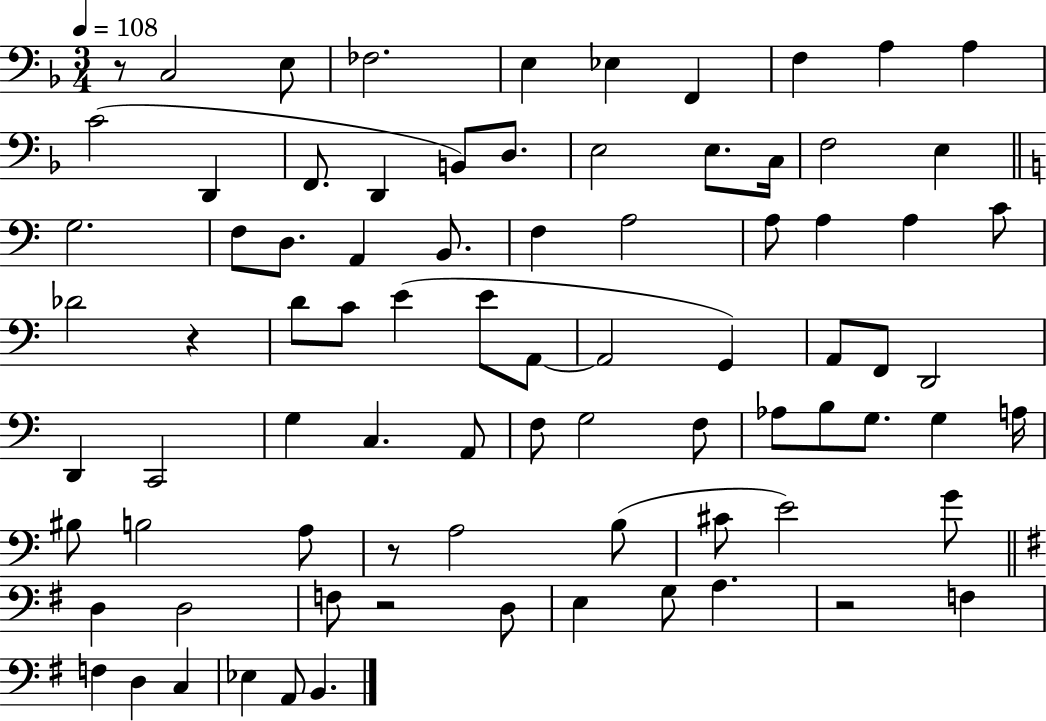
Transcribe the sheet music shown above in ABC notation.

X:1
T:
M:3/4
L:1/8
Q:1/4=108
K:F clef=bass
z C,4 E, | _F,6 | E,2 _E,2 F,,2 | F,2 A,2 A,2 |
(C4 D,,2 | F,,3/2 D,,2 =B,,) D,3/2 | E,4 E,3/2 C,/2 | F,4 E,2 ||
K:C clef=bass
G,6 | F, D,3/2 A,,2 B,,3/2 | F,2 A,4 | A, A,2 A,2 C |
_D4 z2 | D C (E2 E A,,- | A,,4 G,,2) | A,, F,, D,,4 |
D,,2 C,,4 | G,2 C,3 A,, | F, G,4 F, | _A, B, G,3/2 G,2 =A,/2 |
^B, =B,4 A, | z A,4 (B, | ^C E4) G ||
K:G clef=bass
D,2 D,4 | =F, z4 D, | E,2 G, A,3 | z4 =F,2 |
=F,2 D,2 C,2 | _E,2 A,, B,,3 |]